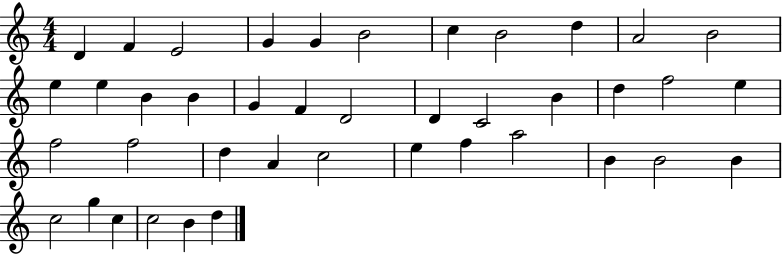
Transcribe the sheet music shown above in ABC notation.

X:1
T:
M:4/4
L:1/8
K:C
D2 F2 E4 | G2 G2 B4 | c2 B4 d2 | A4 B4 |
e2 e2 B2 B2 | G2 F2 D4 | D2 C4 B2 | d2 f4 e2 |
f4 f4 | d2 A2 c4 | e2 f2 a4 | B2 B4 B2 |
c4 g2 c2 | c4 B2 d2 |]